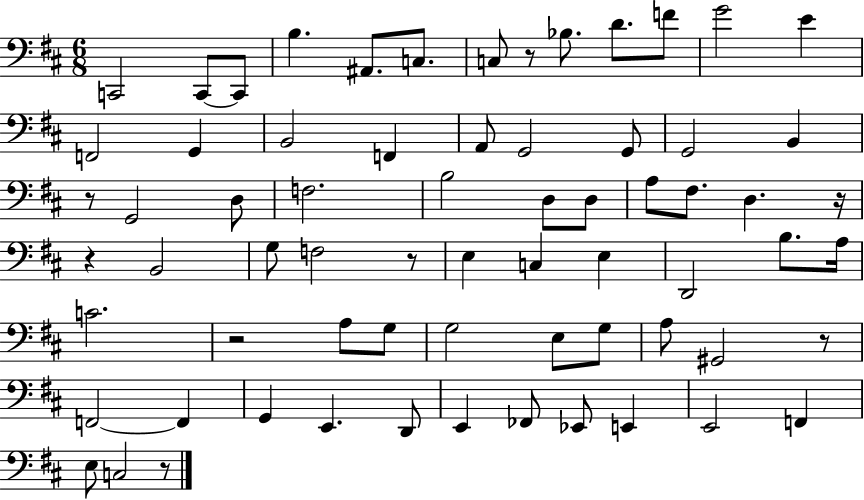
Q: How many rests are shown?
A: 8